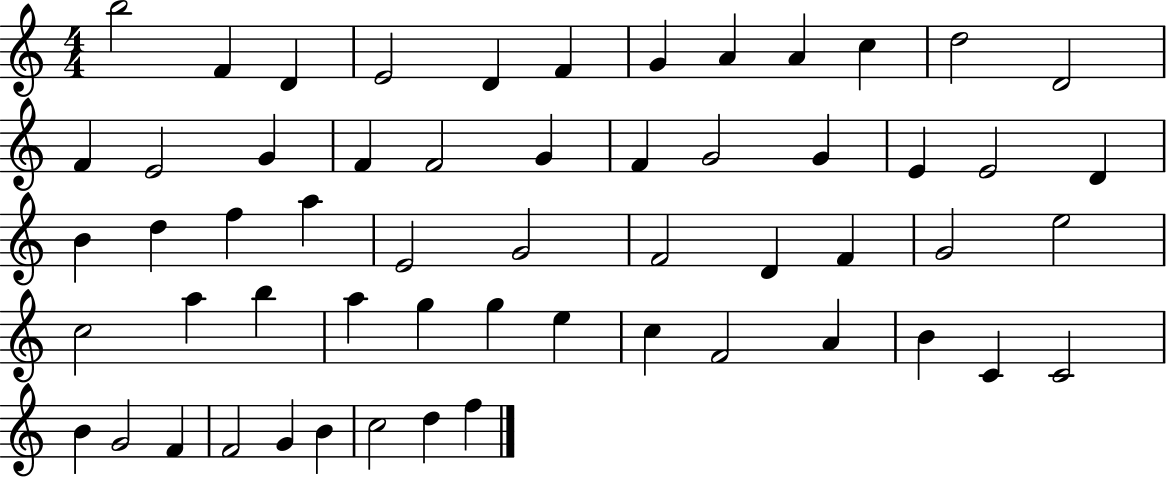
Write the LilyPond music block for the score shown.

{
  \clef treble
  \numericTimeSignature
  \time 4/4
  \key c \major
  b''2 f'4 d'4 | e'2 d'4 f'4 | g'4 a'4 a'4 c''4 | d''2 d'2 | \break f'4 e'2 g'4 | f'4 f'2 g'4 | f'4 g'2 g'4 | e'4 e'2 d'4 | \break b'4 d''4 f''4 a''4 | e'2 g'2 | f'2 d'4 f'4 | g'2 e''2 | \break c''2 a''4 b''4 | a''4 g''4 g''4 e''4 | c''4 f'2 a'4 | b'4 c'4 c'2 | \break b'4 g'2 f'4 | f'2 g'4 b'4 | c''2 d''4 f''4 | \bar "|."
}